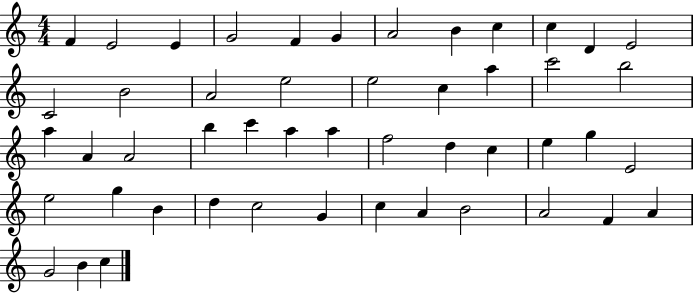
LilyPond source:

{
  \clef treble
  \numericTimeSignature
  \time 4/4
  \key c \major
  f'4 e'2 e'4 | g'2 f'4 g'4 | a'2 b'4 c''4 | c''4 d'4 e'2 | \break c'2 b'2 | a'2 e''2 | e''2 c''4 a''4 | c'''2 b''2 | \break a''4 a'4 a'2 | b''4 c'''4 a''4 a''4 | f''2 d''4 c''4 | e''4 g''4 e'2 | \break e''2 g''4 b'4 | d''4 c''2 g'4 | c''4 a'4 b'2 | a'2 f'4 a'4 | \break g'2 b'4 c''4 | \bar "|."
}